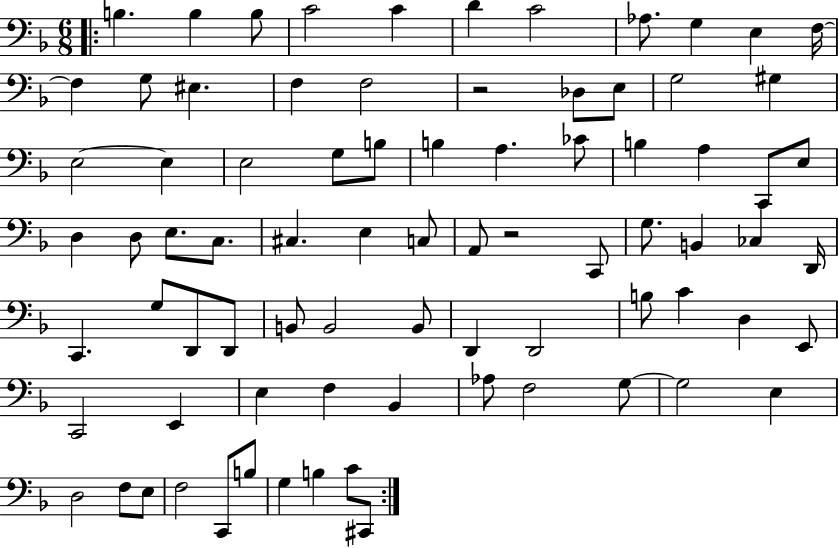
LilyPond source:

{
  \clef bass
  \numericTimeSignature
  \time 6/8
  \key f \major
  \repeat volta 2 { \bar ".|:" b4. b4 b8 | c'2 c'4 | d'4 c'2 | aes8. g4 e4 f16~ | \break f4 g8 eis4. | f4 f2 | r2 des8 e8 | g2 gis4 | \break e2~ e4 | e2 g8 b8 | b4 a4. ces'8 | b4 a4 c,8 e8 | \break d4 d8 e8. c8. | cis4. e4 c8 | a,8 r2 c,8 | g8. b,4 ces4 d,16 | \break c,4. g8 d,8 d,8 | b,8 b,2 b,8 | d,4 d,2 | b8 c'4 d4 e,8 | \break c,2 e,4 | e4 f4 bes,4 | aes8 f2 g8~ | g2 e4 | \break d2 f8 e8 | f2 c,8 b8 | g4 b4 c'8 cis,8 | }
}